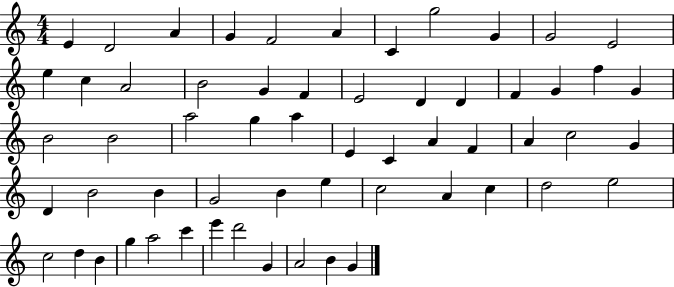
E4/q D4/h A4/q G4/q F4/h A4/q C4/q G5/h G4/q G4/h E4/h E5/q C5/q A4/h B4/h G4/q F4/q E4/h D4/q D4/q F4/q G4/q F5/q G4/q B4/h B4/h A5/h G5/q A5/q E4/q C4/q A4/q F4/q A4/q C5/h G4/q D4/q B4/h B4/q G4/h B4/q E5/q C5/h A4/q C5/q D5/h E5/h C5/h D5/q B4/q G5/q A5/h C6/q E6/q D6/h G4/q A4/h B4/q G4/q